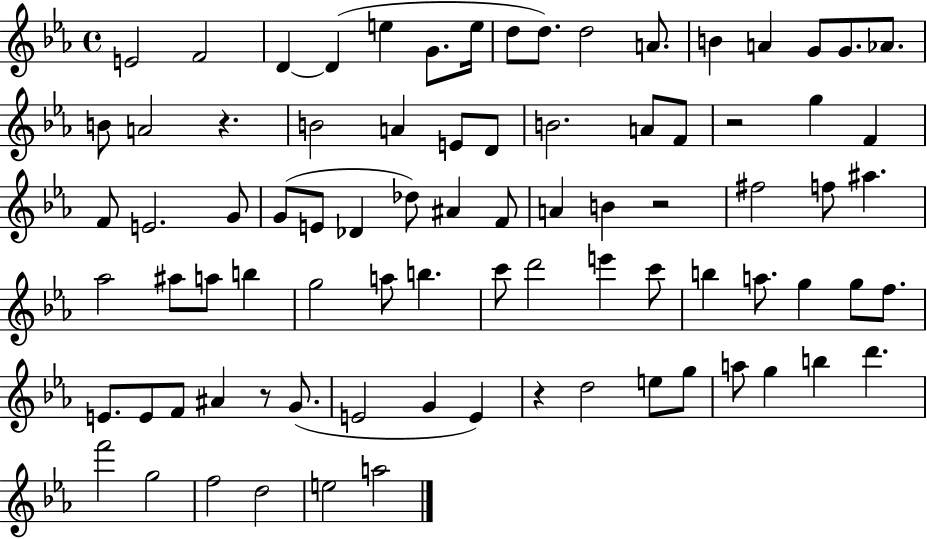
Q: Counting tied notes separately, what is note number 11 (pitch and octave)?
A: A4